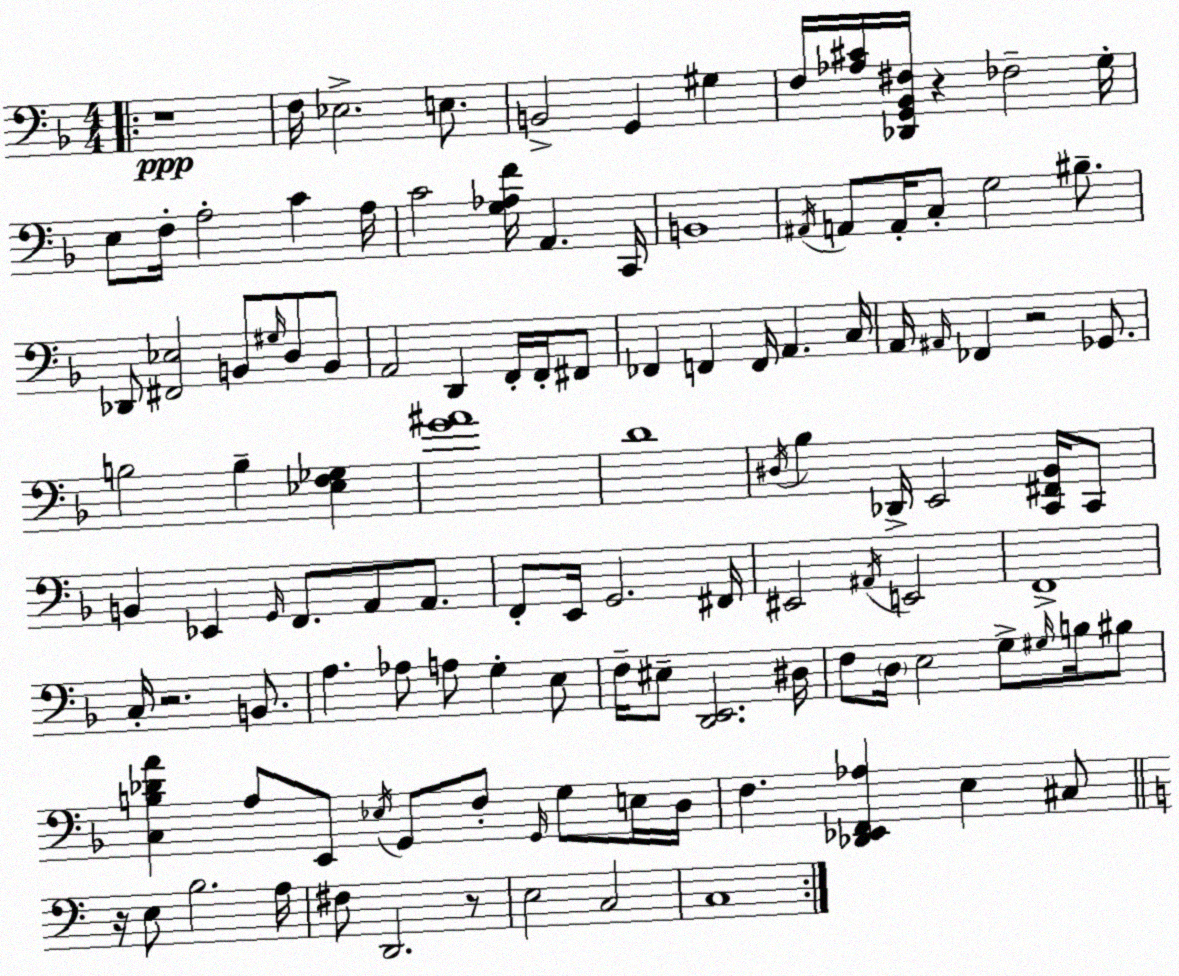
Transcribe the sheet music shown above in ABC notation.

X:1
T:
M:4/4
L:1/8
K:Dm clef=bass
|: !ppp!z8 | F,/2 !accent!_E,6 =E,3/2 | !accent!=B,,4 G,,2 ^G,2 | F,/2 [_A,^C]/2 [_D,,G,,B,,^F,]/2 z2 !tenuto!_F,4 .G,/2 |
E, .F,/2 .A,4 C2 A,/2 | C4 [G,_A,F]/2 =A,,3 C,,/2 | =B,,8 | {/^A,,/2} =A,, .=A,,/2 .C, G,4 !tenuto!^B,3/2 |
_D,, [^F,,_E,]4 =B,, {^G,/2} =D, =B,, | A,,4 D,,2 .F,,/2 .F,,/2 ^F,, | _F,,2 =F,,2 =F,,/2 A,,3 C,/2 | A,,/2 {^A,,/2} _F,,2 z4 _G,,3/2 |
=B,4 !tenuto!=B,2 [_E,F,_G,]2 | [G^A]8 | D8 | {/^D,/2} B,2 !accent!_D,,/2 E,,4 [C,,^F,,B,,]/2 C,, |
=B,,2 _E,,2 {G,,/2} F,,3/2 A,, A,,3/2 | .F,, E,,/2 G,,6 ^F,,/2 | ^E,,4 {/^A,,/2} =E,,4 | !accent!F,,8 |
.C,/2 z6 =B,,3/2 | A,3 _A, =A, .G,2 E, | !tenuto!F,/2 !tenuto!^E, [D,,=E,,]6 ^D,/2 | F, D,/2 E,4 !accent!G, {^G,/2} =B,/2 ^B, |
[C,=B,_DA]2 A, E,, {/_E,/2} G,, .F, {G,,/2} G, =E,/2 =D,/2 | F,3 [_D,,_E,,F,,_A,]2 =E,2 ^C, ||
K:C clef=bass
z/2 E, B,6 A,/2 | ^F, D,,6 z | E,4 C,4 | C,8 :|